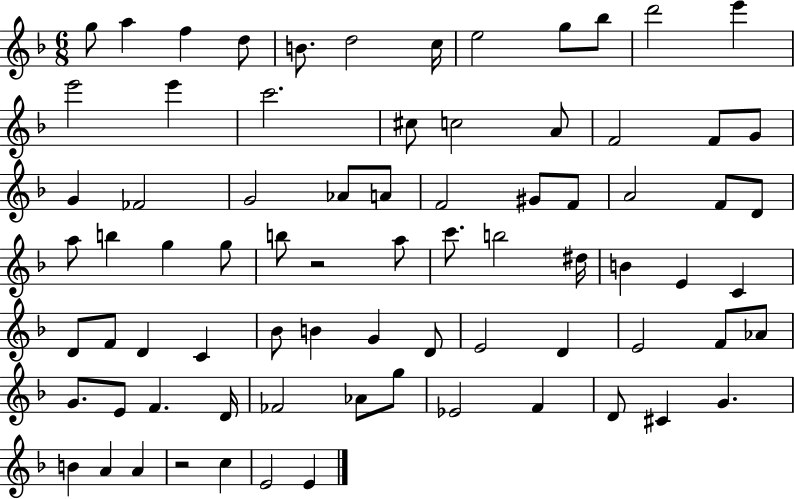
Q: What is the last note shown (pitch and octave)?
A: E4